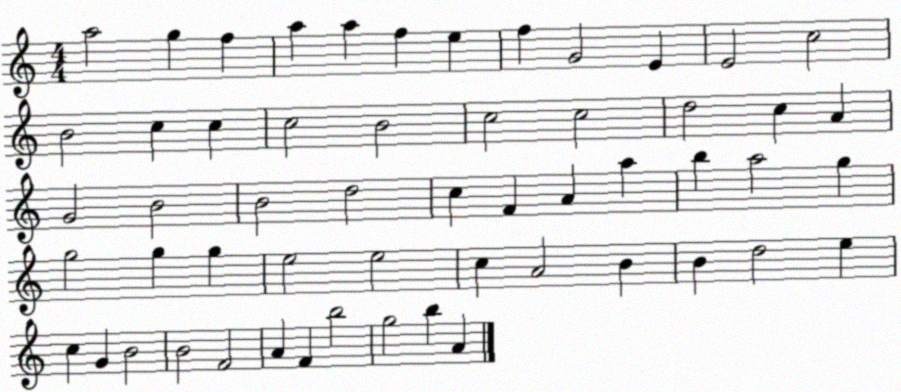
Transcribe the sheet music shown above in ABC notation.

X:1
T:
M:4/4
L:1/8
K:C
a4 g2 f2 | a2 a2 f2 e2 | f2 G4 E2 | E4 c4 |
B4 c2 c2 | c4 B4 | c4 c4 | d4 c2 A2 |
G4 B4 | B4 d4 | c2 F2 A2 a2 | b2 a4 g2 |
g4 g2 g2 | e4 e4 | c2 A4 B2 | B2 d4 e2 |
c2 G2 B4 | B4 F4 | A2 F2 b4 | g4 b2 A2 |]